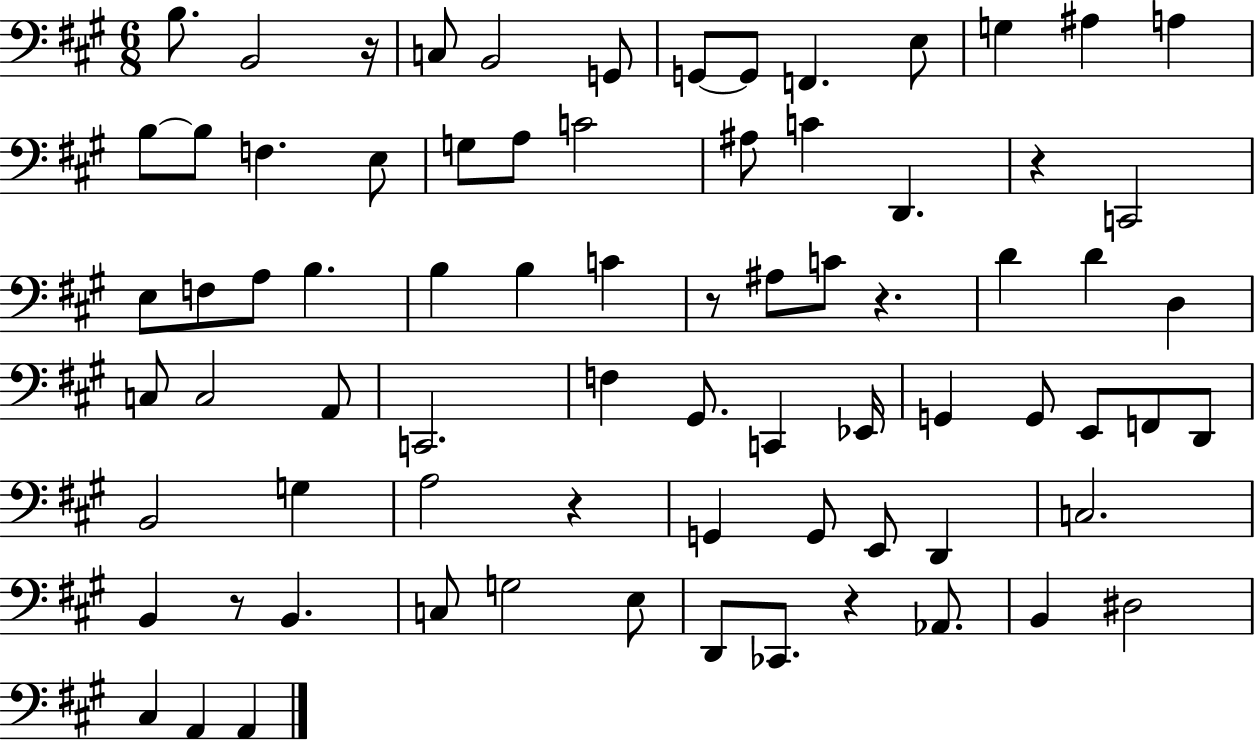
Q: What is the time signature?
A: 6/8